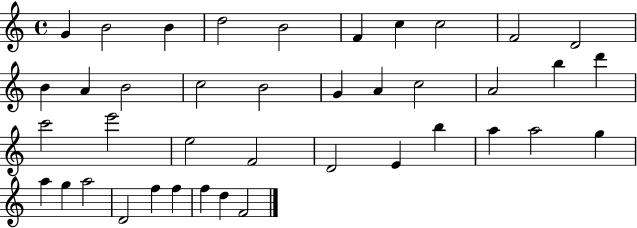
{
  \clef treble
  \time 4/4
  \defaultTimeSignature
  \key c \major
  g'4 b'2 b'4 | d''2 b'2 | f'4 c''4 c''2 | f'2 d'2 | \break b'4 a'4 b'2 | c''2 b'2 | g'4 a'4 c''2 | a'2 b''4 d'''4 | \break c'''2 e'''2 | e''2 f'2 | d'2 e'4 b''4 | a''4 a''2 g''4 | \break a''4 g''4 a''2 | d'2 f''4 f''4 | f''4 d''4 f'2 | \bar "|."
}